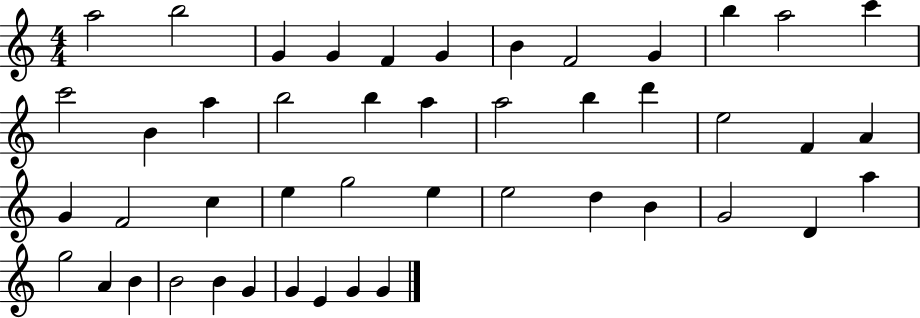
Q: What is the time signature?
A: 4/4